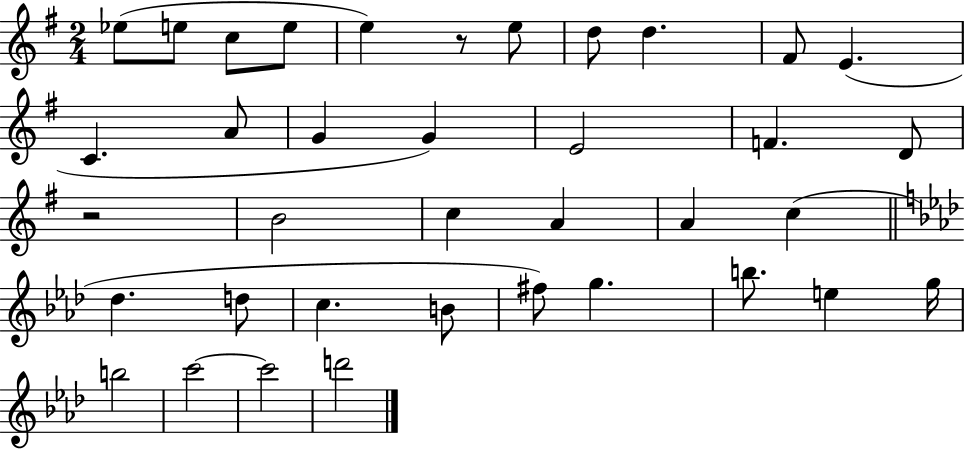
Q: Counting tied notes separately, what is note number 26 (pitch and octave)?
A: B4